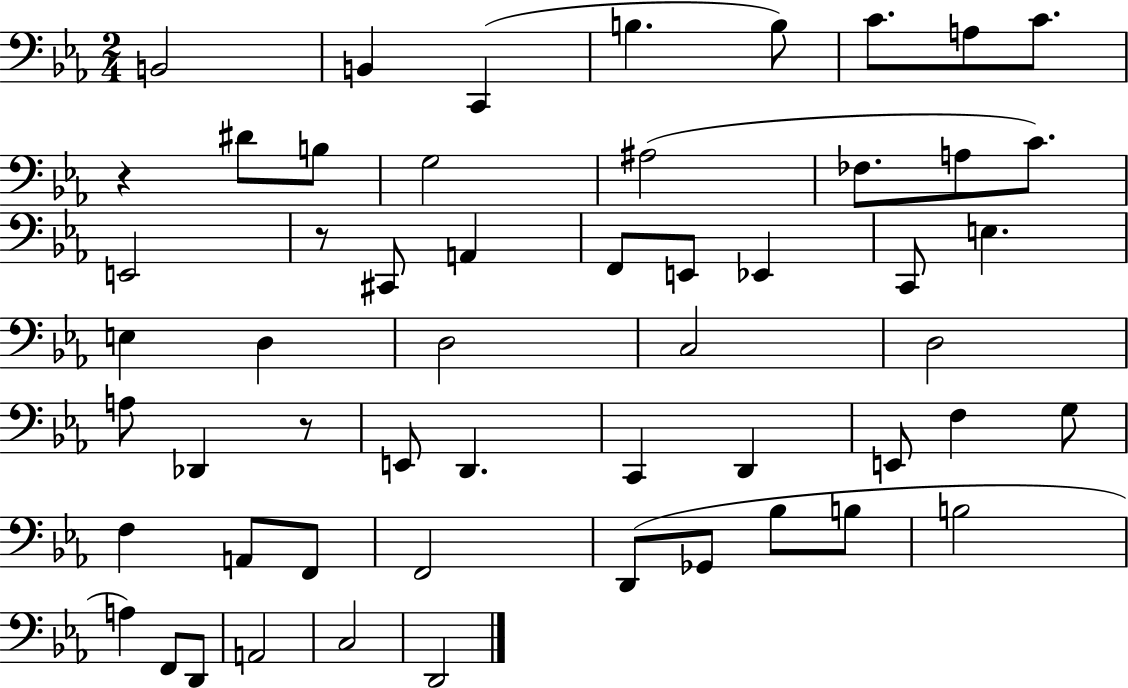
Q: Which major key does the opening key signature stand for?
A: Eb major